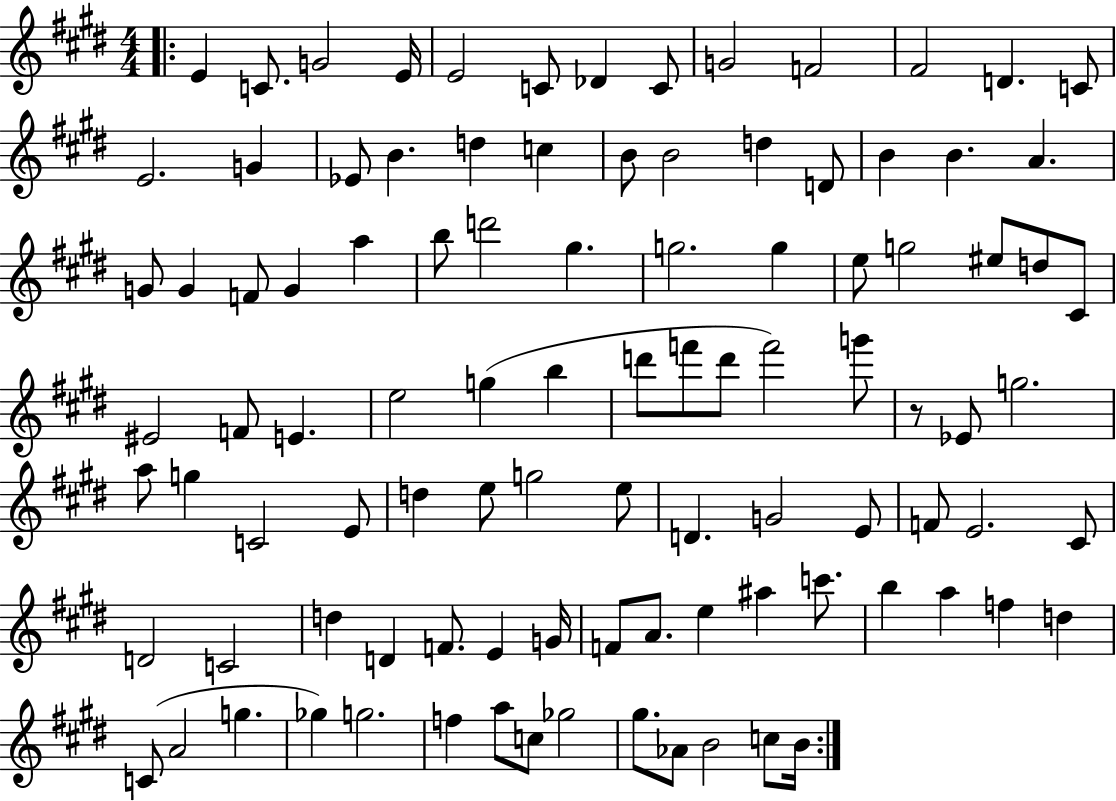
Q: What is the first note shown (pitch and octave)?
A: E4